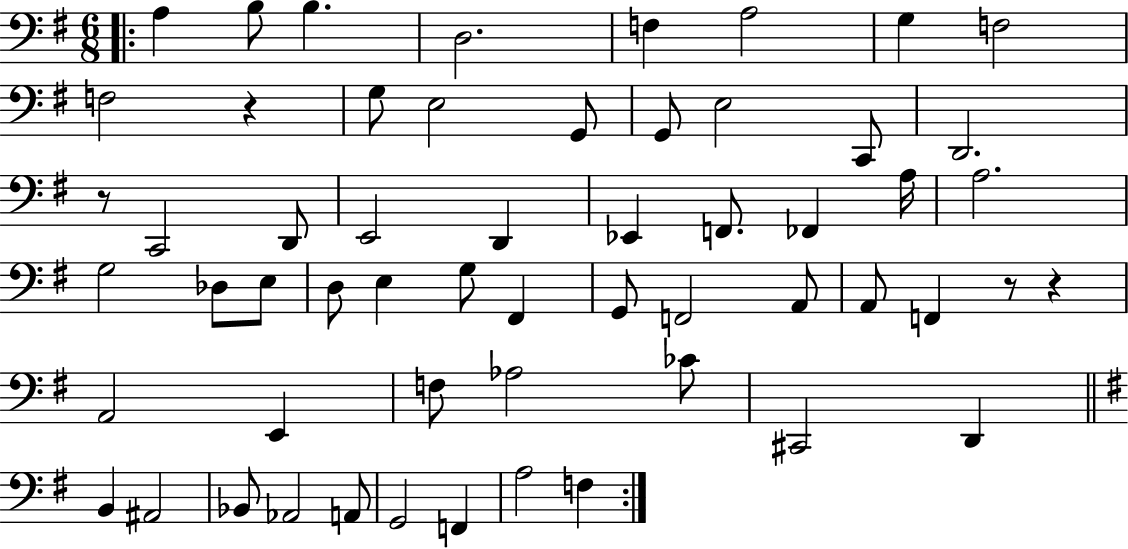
A3/q B3/e B3/q. D3/h. F3/q A3/h G3/q F3/h F3/h R/q G3/e E3/h G2/e G2/e E3/h C2/e D2/h. R/e C2/h D2/e E2/h D2/q Eb2/q F2/e. Fb2/q A3/s A3/h. G3/h Db3/e E3/e D3/e E3/q G3/e F#2/q G2/e F2/h A2/e A2/e F2/q R/e R/q A2/h E2/q F3/e Ab3/h Cb4/e C#2/h D2/q B2/q A#2/h Bb2/e Ab2/h A2/e G2/h F2/q A3/h F3/q